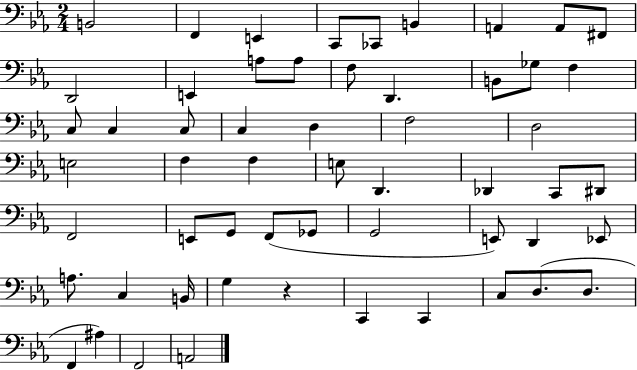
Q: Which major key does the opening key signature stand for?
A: Eb major